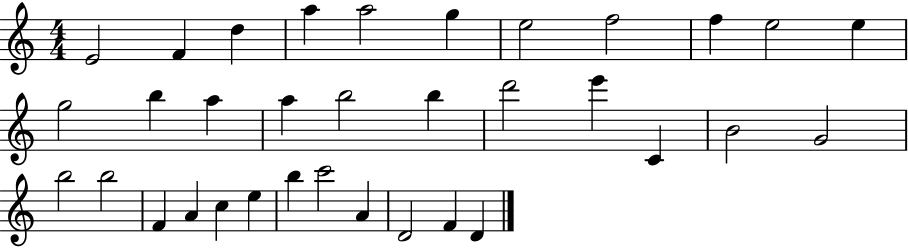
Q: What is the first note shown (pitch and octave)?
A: E4